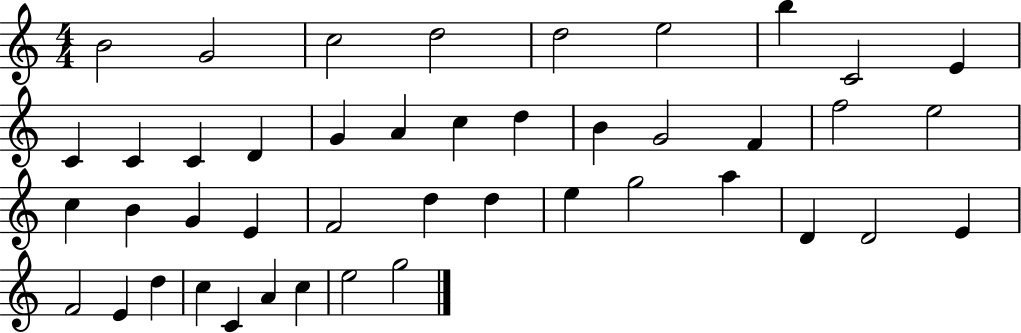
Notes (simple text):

B4/h G4/h C5/h D5/h D5/h E5/h B5/q C4/h E4/q C4/q C4/q C4/q D4/q G4/q A4/q C5/q D5/q B4/q G4/h F4/q F5/h E5/h C5/q B4/q G4/q E4/q F4/h D5/q D5/q E5/q G5/h A5/q D4/q D4/h E4/q F4/h E4/q D5/q C5/q C4/q A4/q C5/q E5/h G5/h